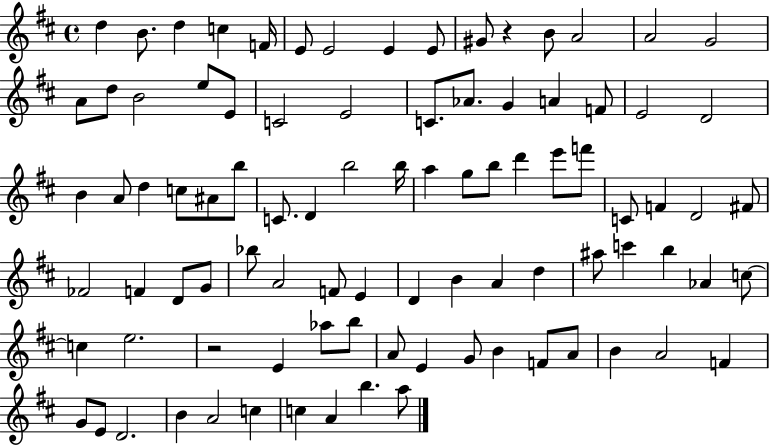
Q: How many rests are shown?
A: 2